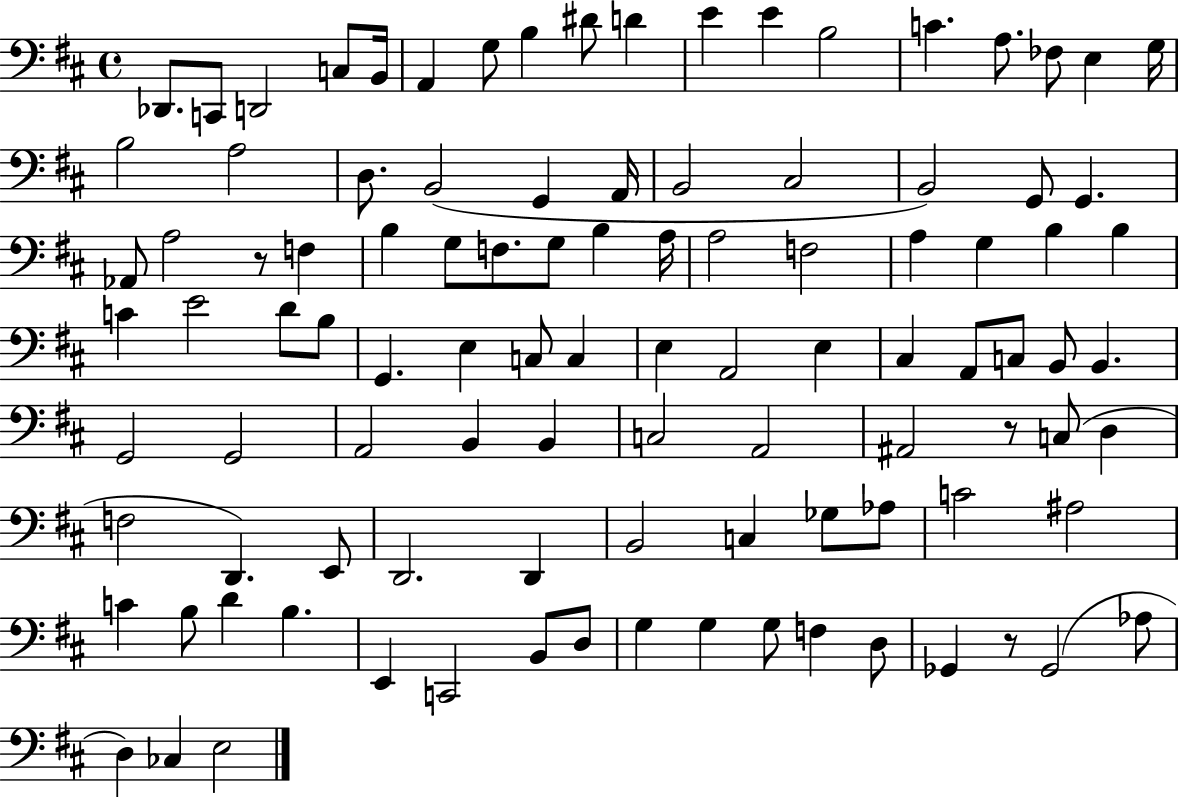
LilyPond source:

{
  \clef bass
  \time 4/4
  \defaultTimeSignature
  \key d \major
  des,8. c,8 d,2 c8 b,16 | a,4 g8 b4 dis'8 d'4 | e'4 e'4 b2 | c'4. a8. fes8 e4 g16 | \break b2 a2 | d8. b,2( g,4 a,16 | b,2 cis2 | b,2) g,8 g,4. | \break aes,8 a2 r8 f4 | b4 g8 f8. g8 b4 a16 | a2 f2 | a4 g4 b4 b4 | \break c'4 e'2 d'8 b8 | g,4. e4 c8 c4 | e4 a,2 e4 | cis4 a,8 c8 b,8 b,4. | \break g,2 g,2 | a,2 b,4 b,4 | c2 a,2 | ais,2 r8 c8( d4 | \break f2 d,4.) e,8 | d,2. d,4 | b,2 c4 ges8 aes8 | c'2 ais2 | \break c'4 b8 d'4 b4. | e,4 c,2 b,8 d8 | g4 g4 g8 f4 d8 | ges,4 r8 ges,2( aes8 | \break d4) ces4 e2 | \bar "|."
}